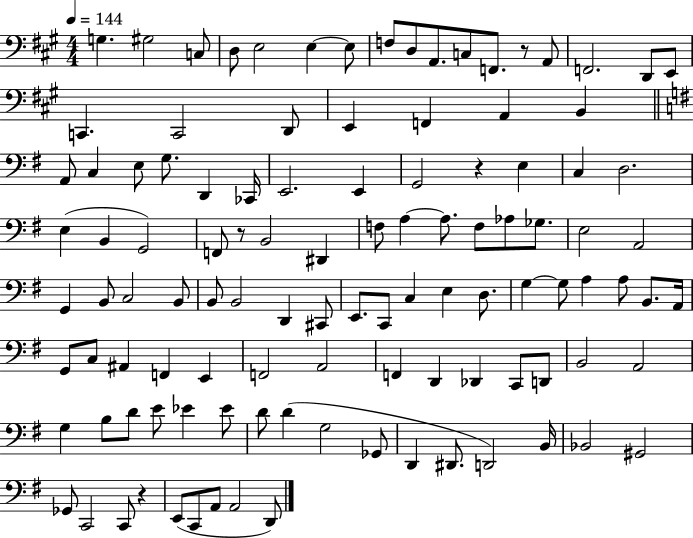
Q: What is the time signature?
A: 4/4